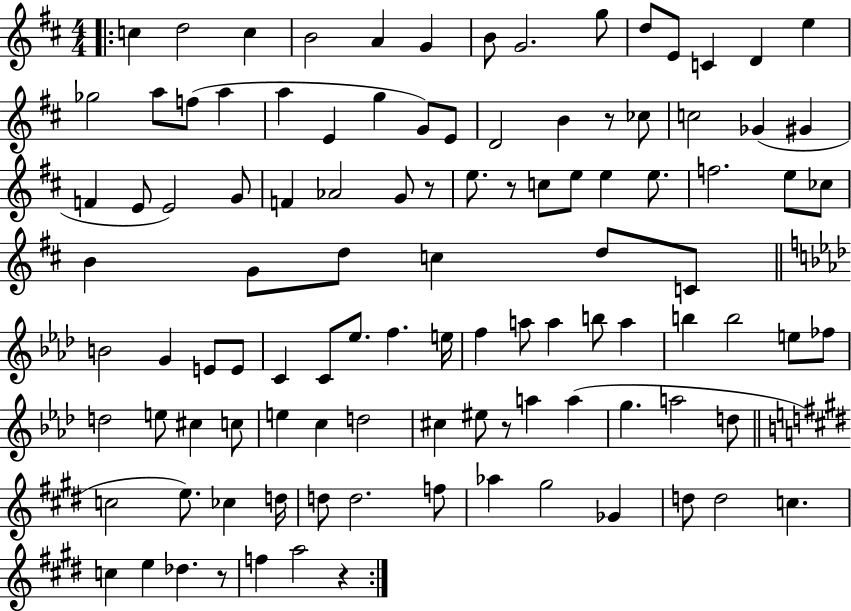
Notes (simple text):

C5/q D5/h C5/q B4/h A4/q G4/q B4/e G4/h. G5/e D5/e E4/e C4/q D4/q E5/q Gb5/h A5/e F5/e A5/q A5/q E4/q G5/q G4/e E4/e D4/h B4/q R/e Cb5/e C5/h Gb4/q G#4/q F4/q E4/e E4/h G4/e F4/q Ab4/h G4/e R/e E5/e. R/e C5/e E5/e E5/q E5/e. F5/h. E5/e Cb5/e B4/q G4/e D5/e C5/q D5/e C4/e B4/h G4/q E4/e E4/e C4/q C4/e Eb5/e. F5/q. E5/s F5/q A5/e A5/q B5/e A5/q B5/q B5/h E5/e Fb5/e D5/h E5/e C#5/q C5/e E5/q C5/q D5/h C#5/q E#5/e R/e A5/q A5/q G5/q. A5/h D5/e C5/h E5/e. Cb5/q D5/s D5/e D5/h. F5/e Ab5/q G#5/h Gb4/q D5/e D5/h C5/q. C5/q E5/q Db5/q. R/e F5/q A5/h R/q